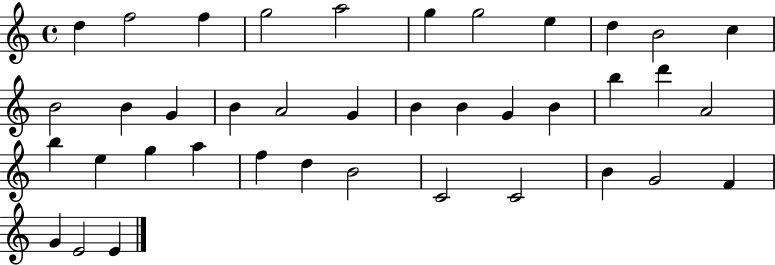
D5/q F5/h F5/q G5/h A5/h G5/q G5/h E5/q D5/q B4/h C5/q B4/h B4/q G4/q B4/q A4/h G4/q B4/q B4/q G4/q B4/q B5/q D6/q A4/h B5/q E5/q G5/q A5/q F5/q D5/q B4/h C4/h C4/h B4/q G4/h F4/q G4/q E4/h E4/q